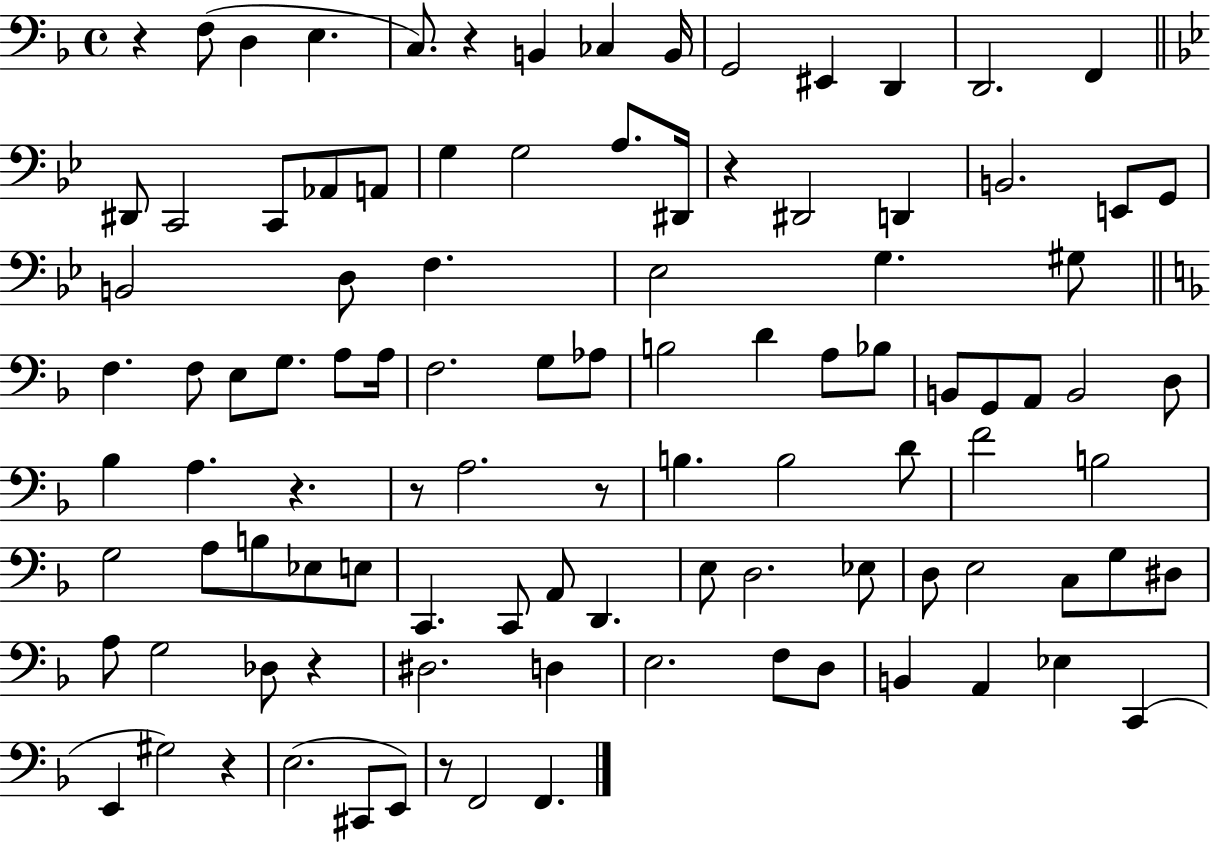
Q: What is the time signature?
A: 4/4